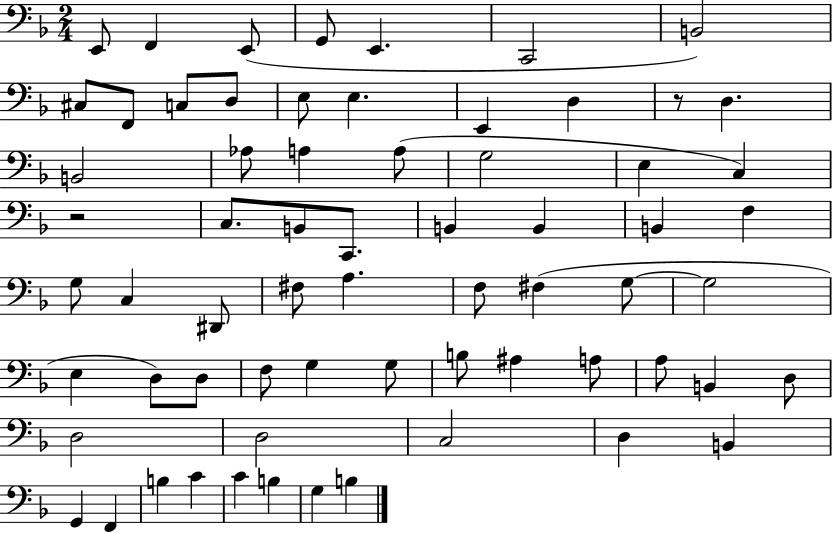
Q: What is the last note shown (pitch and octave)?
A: B3